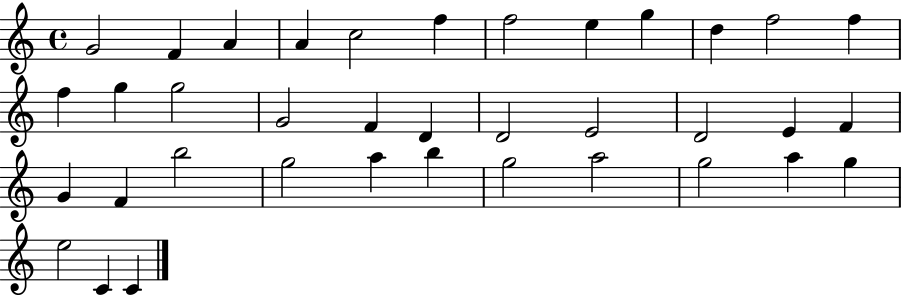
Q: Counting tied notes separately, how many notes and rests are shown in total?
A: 37